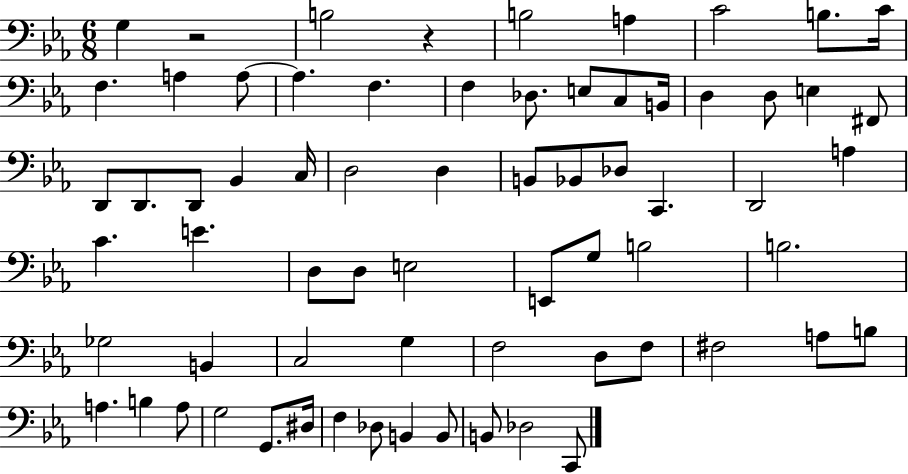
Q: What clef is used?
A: bass